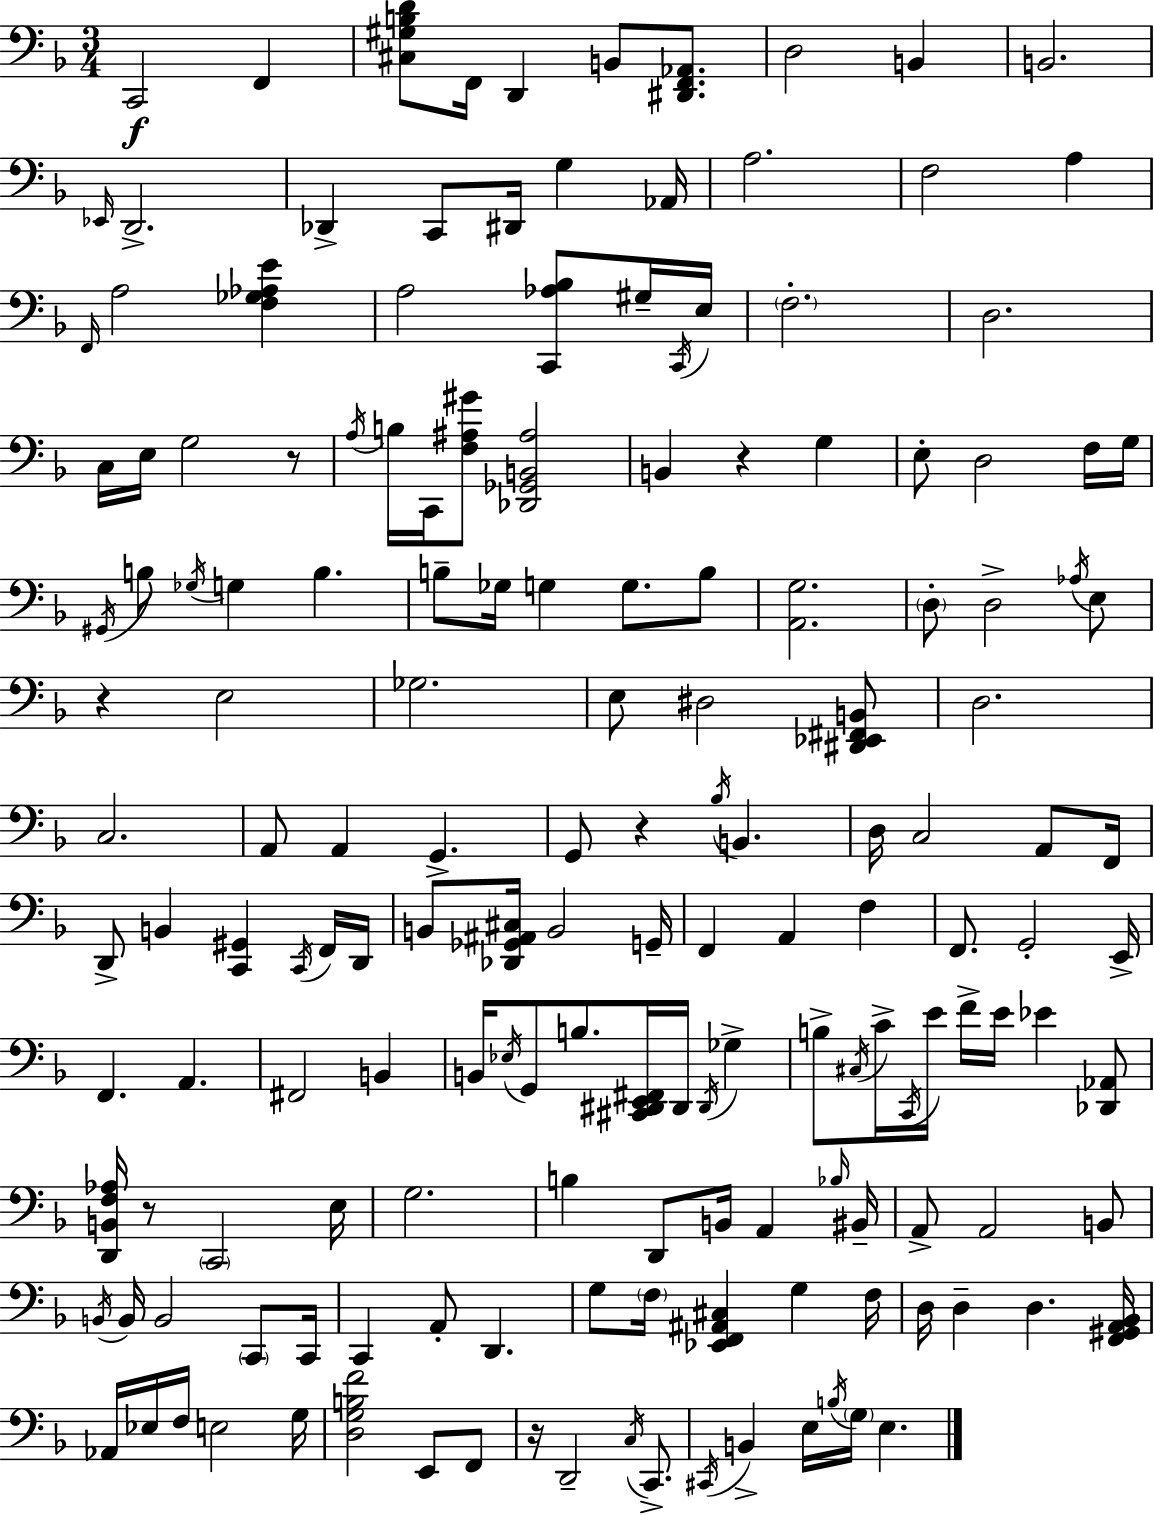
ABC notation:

X:1
T:
M:3/4
L:1/8
K:Dm clef=bass
!f!C,,4 F,,2 | [^C,^G,=B,D] F,,/2 D,,2 =B,, [^D,,F,,_A,,]3/2 | D,4 =B,,2 | =B,,6 |
{_E,,/2} !accent!D,,6 | !accent!_D,,2 C,, ^D,,/2 G,2 _A,,/2 | A,6 | F,4 A,2 |
{F,,/2} A,4 [F,_G,_A,E]2 | A,4 [C,,_A,B,] !tenuto!^G,/2 {/C,,/2} E,/2 | .F,6 | D,6 |
C,/2 E,/2 G,4 z | {/A,/2} =B,/2 C,,/2 [F,^A,^G] [_D,,_G,,=B,,^A,]4 | =B,,2 z2 G,2 | .E, D,4 F,/2 G,/2 |
{/^G,,/2} =B, {/_G,/2} =G,2 =B,3 | !tenuto!=B, _G,/2 =G,2 =G,3/2 =B, | [A,,G,]6 | .D, !accent!D,4 {/_A,/2} E, |
z2 E,4 | _G,6 | E, ^D,4 [^D,,_E,,^F,,=B,,] | D,6 |
C,6 | A,, A,,2 !accent!G,,3 | G,, z2 {/B,/2} =B,,3 | D,/2 C,4 A,, F,,/2 |
!accent!D,, =B,,2 [C,,^G,,]2 {/C,,/2} F,,/2 D,,/2 | =B,, [_D,,_G,,^A,,^C,]/2 =B,,4 !tenuto!=G,,/2 | F,,2 A,,2 F,2 | F,,3/2 .G,,4 !accent!E,,/2 |
F,,3 A,,3 | ^F,,4 =B,,2 | =B,,/2 {/_E,/2} G,, =B,3/2 [^C,,^D,,=E,,^F,,]/2 ^D,,/2 {/^D,,/2} !accent!_G,2 | !accent!=B, {/^C,/2} !accent!=C/2 {/=C,,/2} E/2 !accent!F/2 E/2 _E2 [_D,,_A,,] |
[D,,=B,,F,_A,]/2 z C,,4 E,/2 | G,6 | =B,2 D,, =B,,/2 A,,2 {_B,/2} !tenuto!^B,,/2 | !accent!A,, A,,4 =B,, |
{/=B,,/2} =B,,/2 =B,,4 C,, C,,/2 | C,,2 .A,, D,,3 | G, F,/2 [_E,,F,,^A,,^C,]2 G,2 F,/2 | D,/2 !tenuto!D,2 D,3 [F,,^G,,A,,B,,]/2 |
_A,,/2 _E,/2 F,/2 =E,4 G,/2 | [D,G,=B,F]4 E,, F,, | z/2 !tenuto!D,,4 {/C,/2} !accent!C,,3/2 | {/^C,,/2} !accent!=B,,2 E,/2 {/=B,/2} G,/2 E,3 |]